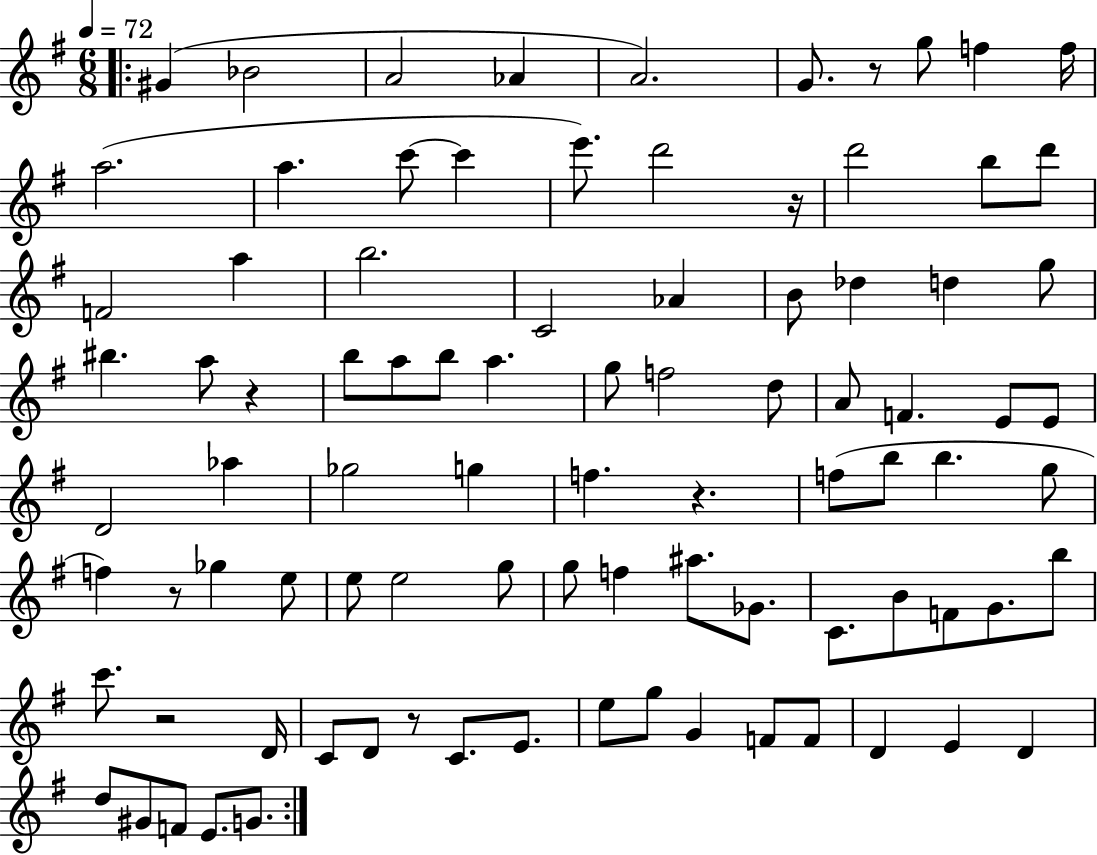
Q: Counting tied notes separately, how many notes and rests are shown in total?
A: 90